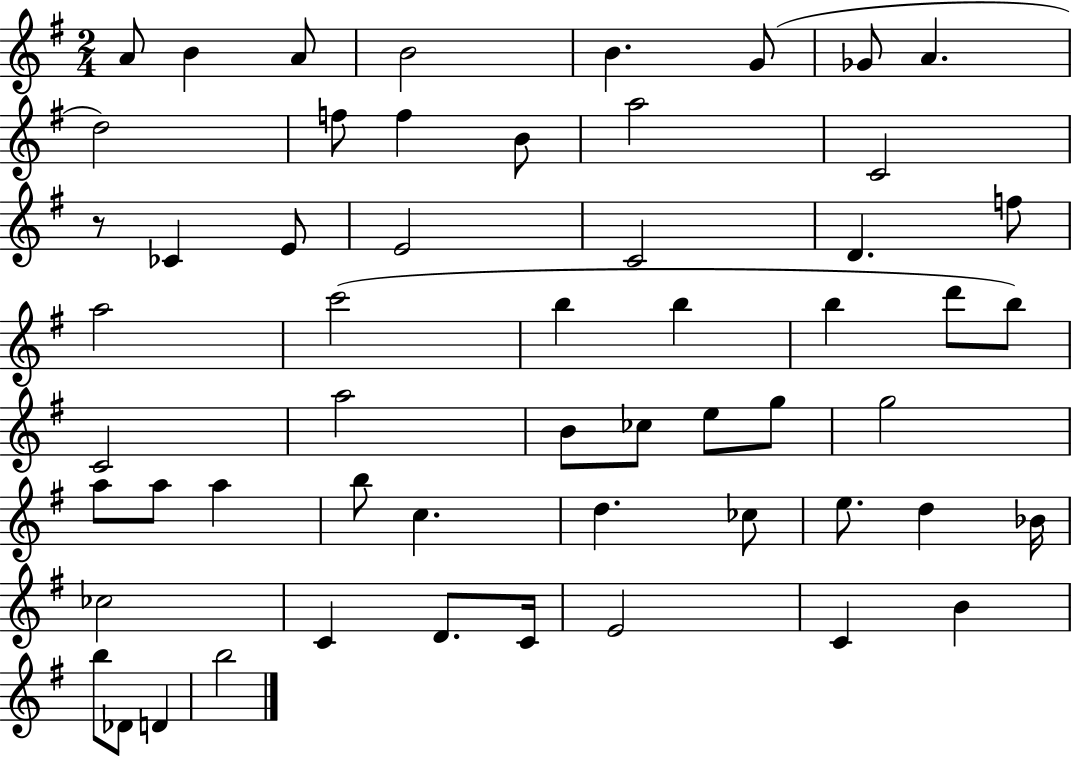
A4/e B4/q A4/e B4/h B4/q. G4/e Gb4/e A4/q. D5/h F5/e F5/q B4/e A5/h C4/h R/e Cb4/q E4/e E4/h C4/h D4/q. F5/e A5/h C6/h B5/q B5/q B5/q D6/e B5/e C4/h A5/h B4/e Cb5/e E5/e G5/e G5/h A5/e A5/e A5/q B5/e C5/q. D5/q. Cb5/e E5/e. D5/q Bb4/s Cb5/h C4/q D4/e. C4/s E4/h C4/q B4/q B5/e Db4/e D4/q B5/h